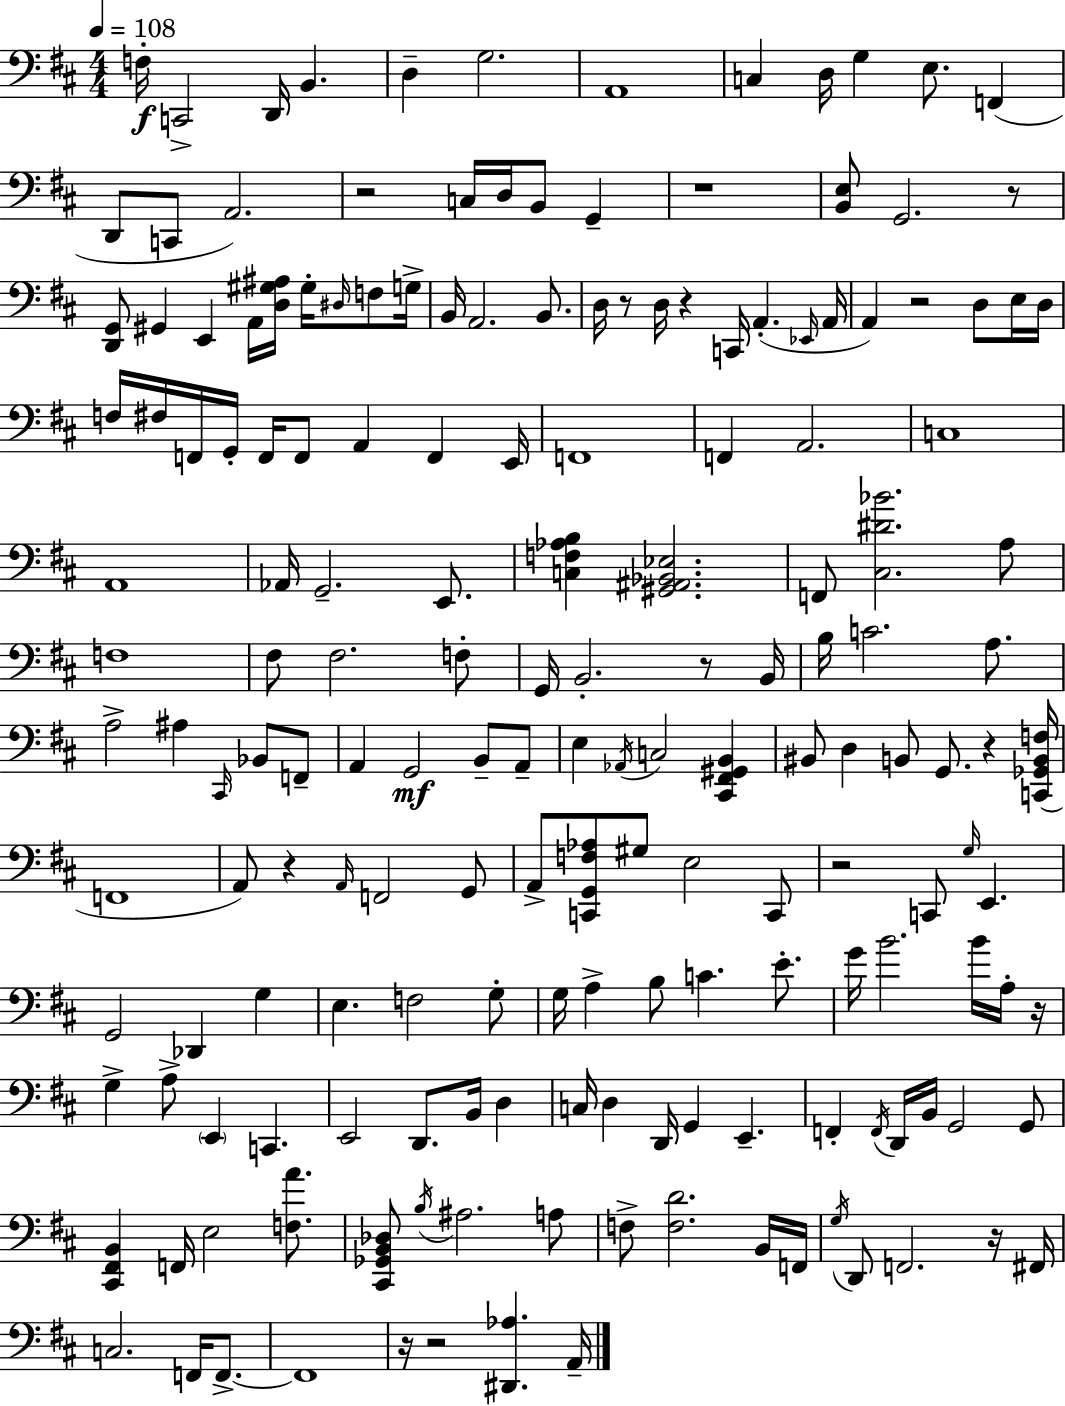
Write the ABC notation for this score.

X:1
T:
M:4/4
L:1/8
Q:1/4=108
K:D clef=bass
!f!.=F,/2 !accent!=C,,4 D,,/2 B,,3 | !tenuto!D,2 G,6 | A,,8 | =C,2 D,/2 G,2 E,3/2 (=F,,2 |
D,, =C,, A,,6) | z4 =C,/2 D,/2 B,, !tenuto!G,,2 | z8 | [B,,E,] G,,6 z |
[D,,G,,] ^G,,2 E,,2 A,,/2 [D,^G,^A,]/2 .^G,/2 {^D,/2} =F, !accent!=G,/2 | B,,/2 A,,6 B,,3/2 | D,/2 z D,/2 z2 =C,,/2 (.A,,3 {_E,,/2} A,,/2 | A,,2) z4 D, E,/2 D,/2 |
=F,/2 ^F,/2 =F,,/2 .G,,/2 =F,,/2 =F,, A,,2 =F,,2 E,,/2 | =F,,8 | =F,,2 A,,6 | =C,8 |
A,,8 | _A,,/2 !tenuto!G,,6 E,,3/2 | [=C,=F,_A,B,]2 [^G,,^A,,_B,,_E,]6 | =F,, [C,^D_B]6 A, |
=F,8 | F, F,6 .=F, | G,,/2 .B,,6 z B,,/2 | B,/2 =C6 A,3/2 |
!accent!A,4 ^A,2 {C,,/2} _B,, !tenuto!=F,, | A,,2 !mf!G,,4 !tenuto!B,, !tenuto!A,, | E,2 {/_A,,/2} =C,4 [^C,,F,,^G,,B,,]2 | ^B,, D,2 =B,, G,,3/2 z2 ([=C,,_G,,=B,,=F,]/2 |
=F,,8 | A,,) z2 {A,,/2} =F,,4 G,, | !accent!A,, [=C,,G,,=F,_A,] ^G, E,4 =C,, | z4 =C,, {G,/2} E,,3 |
G,,4 _D,,2 G,2 | E,3 =F,4 .G, | G,/2 !accent!A,2 B, =C3 .E3/2 | G/2 B6 B/2 .A,/2 z/2 |
!accent!G,2 !accent!A, E,,2 =C,,3 | E,,4 D,,3/2 B,,/2 D,2 | =C,/2 D,2 D,,/2 G,,2 !tenuto!E,,3 | .=F,,2 {/=F,,/2} D,,/2 B,,/2 G,,4 G,, |
[C,,F,,B,,]2 =F,,/2 E,4 [=F,A]3/2 | [C,,_G,,B,,_D,] {/B,/2} ^A,6 =A, | !accent!=F, [=F,D]6 B,,/2 =F,,/2 | {/G,/2} D,, =F,,6 z/2 ^F,,/2 |
=C,6 =F,,/2 !accent!=F,,3/2- | =F,,8 | z/2 z4 [^D,,_A,]3 !tenuto!=A,,/2 |]